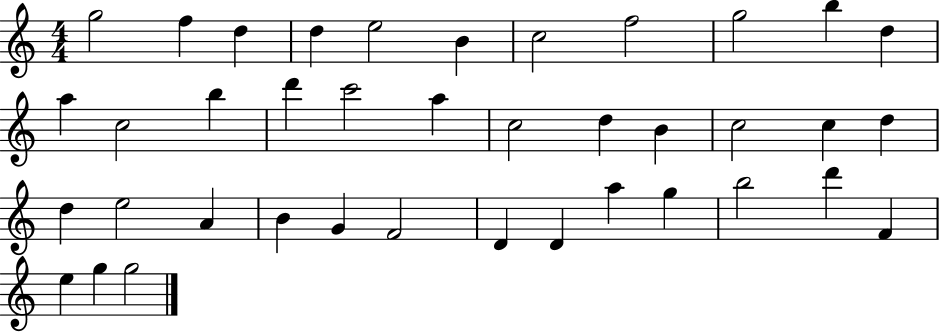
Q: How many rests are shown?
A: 0